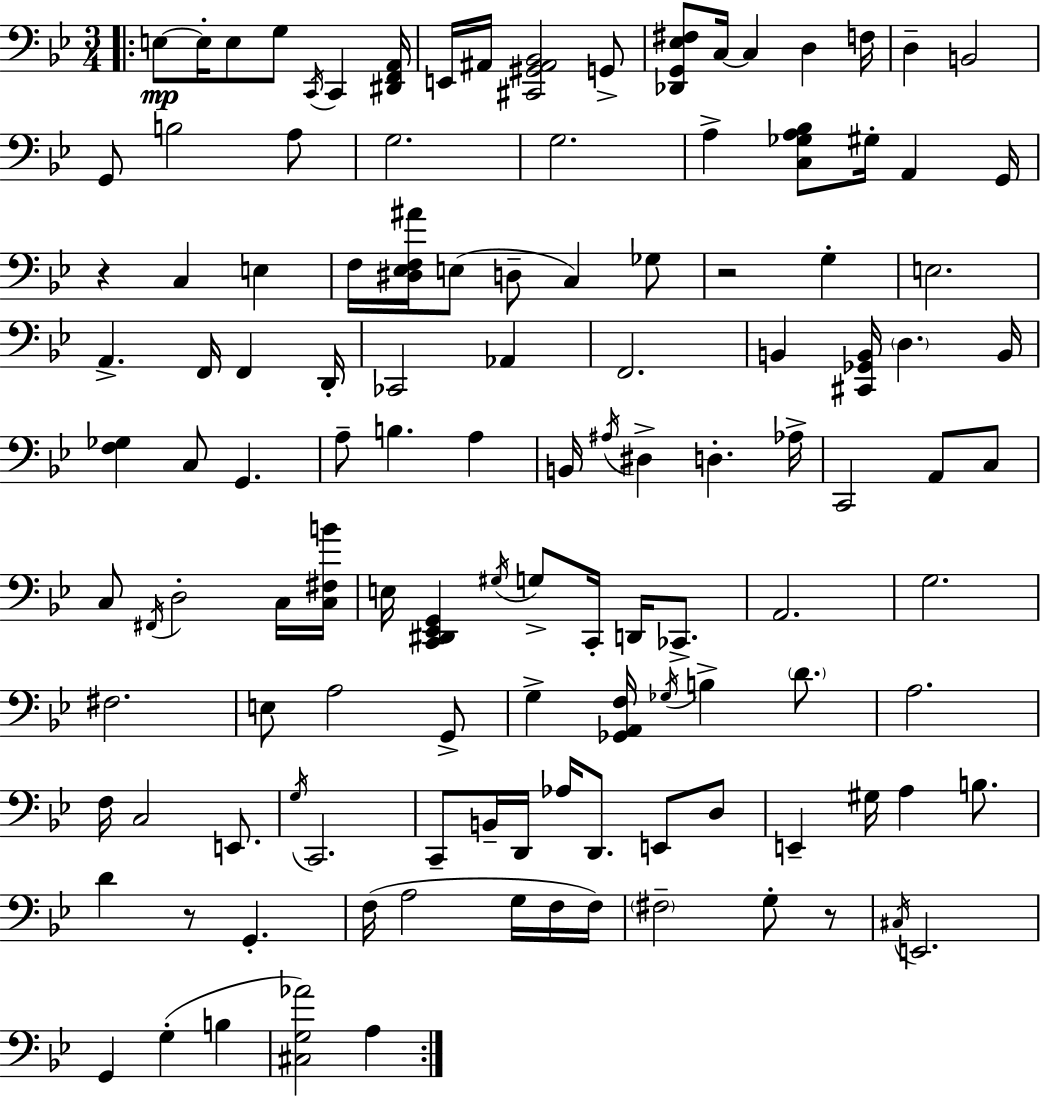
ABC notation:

X:1
T:
M:3/4
L:1/8
K:Bb clef=bass
|: !mp!=E,- .=E,/2 =E, G, {/C,,/2} C,,2 [^D,,F,,A,,]/2 | =E,,/2 ^A,,/2 [^C,,^G,,^A,,B,,]4 !accent!=G,, | [_D,,G,,E,^F,] C,/2- C,2 =D,2 =F,/2 | !tenuto!D,2 =B,,4 |
G,, =B,4 A, | G,6 | G,6 | !accent!A,2 [C,_G,A,B,] .^G,/2 A,,2 =G,,/2 |
z2 C,2 =E,2 | F,/2 [^D,E,F,^A]/2 (=E, !tenuto!=D, C,2) _G, | z4 .G,2 | =E,6 |
!accent!A,,3 F,,/2 F,,2 .D,,/2 | _C,,4 _A,,2 | F,,6 | =B,,2 [^C,,_G,,=B,,]/2 D,3 =B,,/2 |
[F,_G,]2 C, =G,,3 | !tenuto!A, =B,3 A,2 | =B,,/2 {/^A,/2} !accent!^D,2 .=D,3 !accent!_A,/2 | C,,4 A,, C, |
C, {/^F,,/2} .D,4 C,/2 [C,^F,=B]/2 | =E,/2 [C,,^D,,_E,,G,,]2 {/^G,/2} !accent!=G, .C,,/2 =D,,/2 !accent!_C,,3/2 | A,,6 | G,6 |
^F,6 | =E, A,4 !accent!G,, | !accent!G,2 [_G,,A,,F,]/2 {/_G,/2} !accent!=B,2 D3/2 | A,6 |
F,/2 C,4 =E,,3/2 | {/G,/2} C,,6 | !tenuto!C,, !tenuto!=B,,/2 D,,/2 _A,/2 D,,3/2 =E,, D, | !tenuto!=E,,2 ^G,/2 A,2 =B,3/2 |
D2 z .G,,3 | (F,/2 A,4 G,/2 F,/2 F,/2) | !tenuto!^F,4 .G, z | {/^C,/2} =E,,6 |
G,,2 (.G,2 =B,2 | [^C,G,_A]4) =A,2 :|